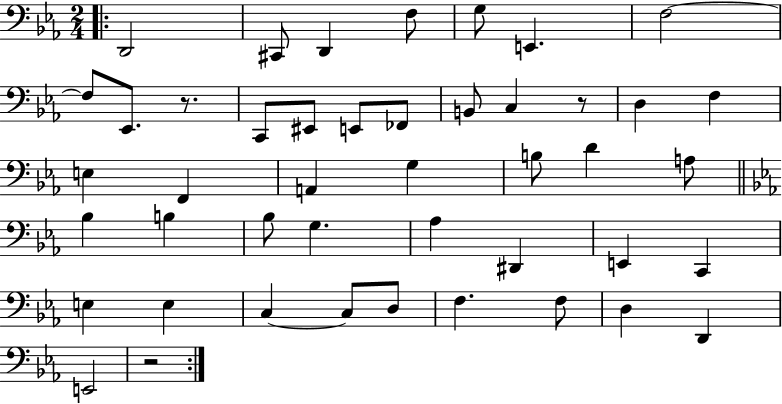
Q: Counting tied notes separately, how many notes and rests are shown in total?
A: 45